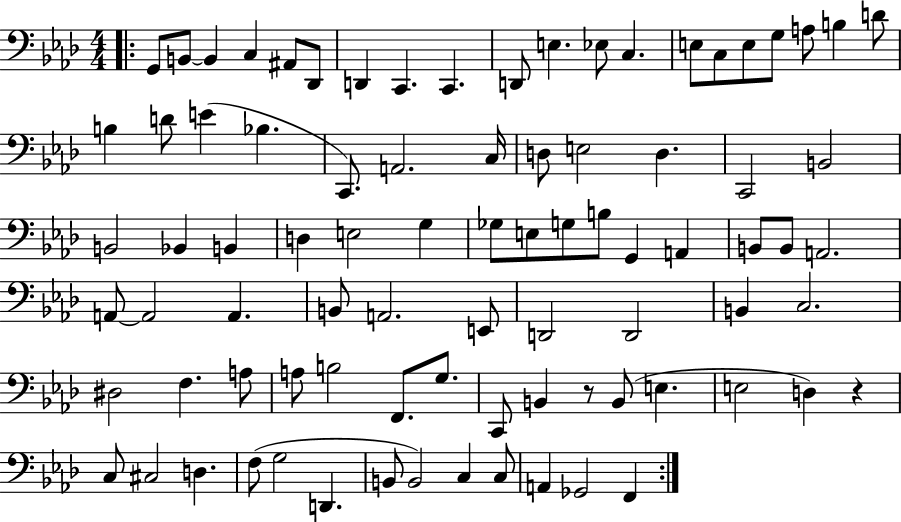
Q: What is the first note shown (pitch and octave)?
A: G2